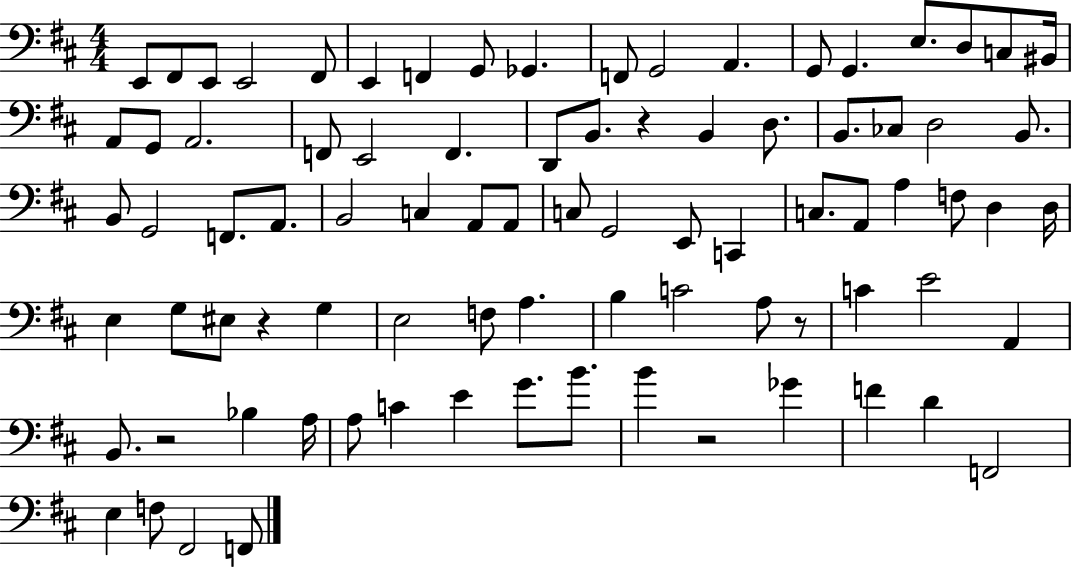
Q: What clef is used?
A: bass